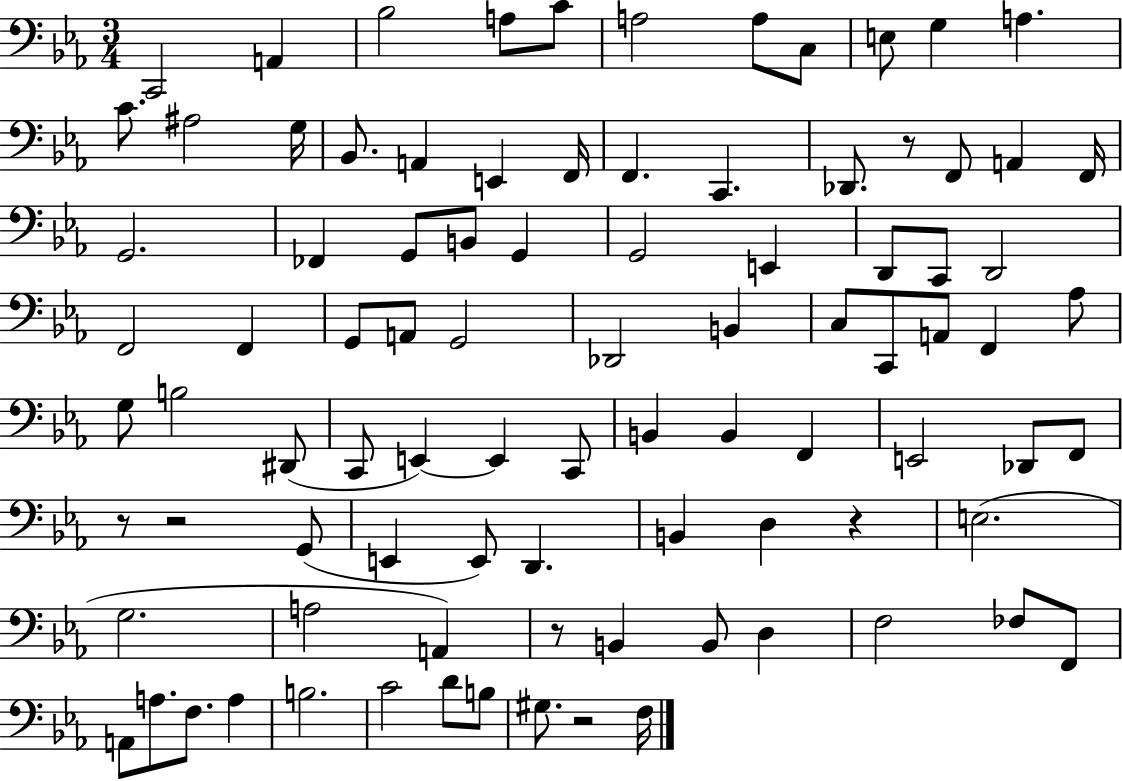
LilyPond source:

{
  \clef bass
  \numericTimeSignature
  \time 3/4
  \key ees \major
  c,2 a,4 | bes2 a8 c'8 | a2 a8 c8 | e8 g4 a4. | \break c'8. ais2 g16 | bes,8. a,4 e,4 f,16 | f,4. c,4. | des,8. r8 f,8 a,4 f,16 | \break g,2. | fes,4 g,8 b,8 g,4 | g,2 e,4 | d,8 c,8 d,2 | \break f,2 f,4 | g,8 a,8 g,2 | des,2 b,4 | c8 c,8 a,8 f,4 aes8 | \break g8 b2 dis,8( | c,8 e,4~) e,4 c,8 | b,4 b,4 f,4 | e,2 des,8 f,8 | \break r8 r2 g,8( | e,4 e,8) d,4. | b,4 d4 r4 | e2.( | \break g2. | a2 a,4) | r8 b,4 b,8 d4 | f2 fes8 f,8 | \break a,8 a8. f8. a4 | b2. | c'2 d'8 b8 | gis8. r2 f16 | \break \bar "|."
}